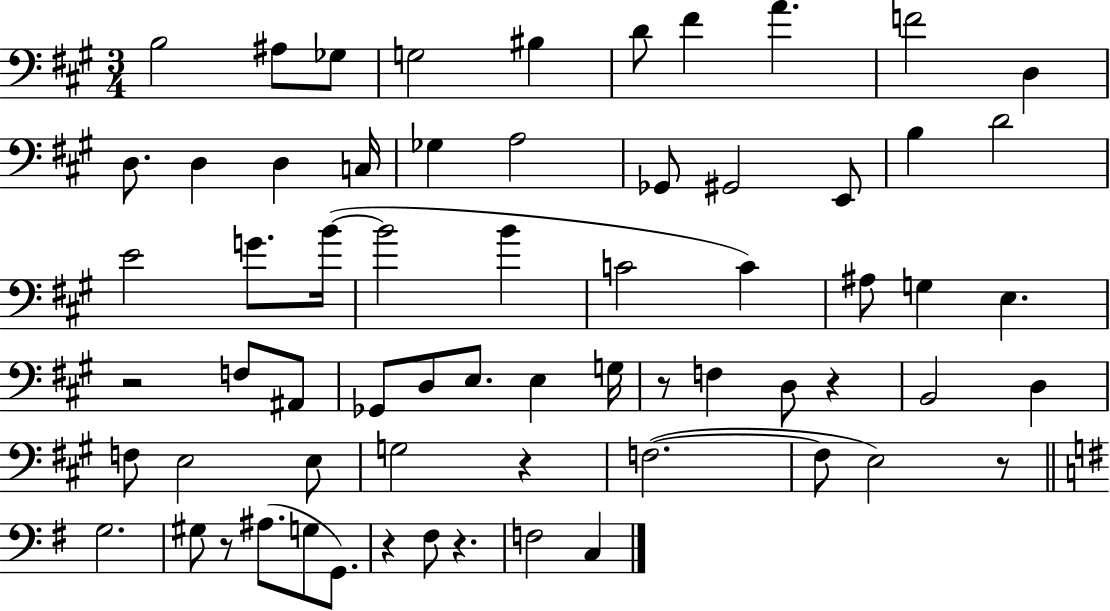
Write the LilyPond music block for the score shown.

{
  \clef bass
  \numericTimeSignature
  \time 3/4
  \key a \major
  b2 ais8 ges8 | g2 bis4 | d'8 fis'4 a'4. | f'2 d4 | \break d8. d4 d4 c16 | ges4 a2 | ges,8 gis,2 e,8 | b4 d'2 | \break e'2 g'8. b'16~( | b'2 b'4 | c'2 c'4) | ais8 g4 e4. | \break r2 f8 ais,8 | ges,8 d8 e8. e4 g16 | r8 f4 d8 r4 | b,2 d4 | \break f8 e2 e8 | g2 r4 | f2.~( | f8 e2) r8 | \break \bar "||" \break \key g \major g2. | gis8 r8 ais8.( g8 g,8.) | r4 fis8 r4. | f2 c4 | \break \bar "|."
}